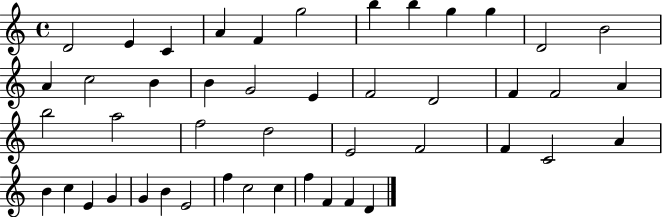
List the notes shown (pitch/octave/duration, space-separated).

D4/h E4/q C4/q A4/q F4/q G5/h B5/q B5/q G5/q G5/q D4/h B4/h A4/q C5/h B4/q B4/q G4/h E4/q F4/h D4/h F4/q F4/h A4/q B5/h A5/h F5/h D5/h E4/h F4/h F4/q C4/h A4/q B4/q C5/q E4/q G4/q G4/q B4/q E4/h F5/q C5/h C5/q F5/q F4/q F4/q D4/q